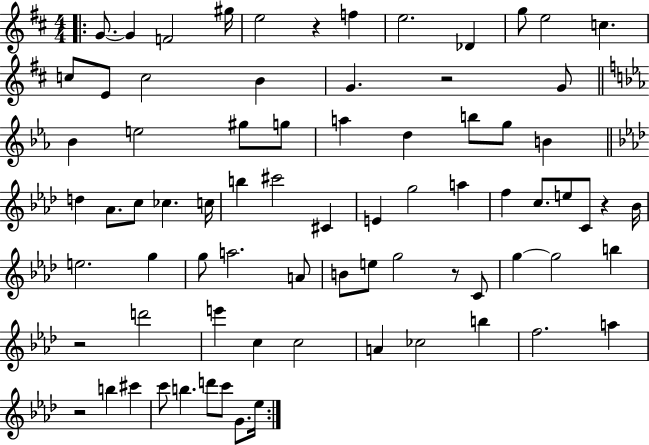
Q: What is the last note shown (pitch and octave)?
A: Eb5